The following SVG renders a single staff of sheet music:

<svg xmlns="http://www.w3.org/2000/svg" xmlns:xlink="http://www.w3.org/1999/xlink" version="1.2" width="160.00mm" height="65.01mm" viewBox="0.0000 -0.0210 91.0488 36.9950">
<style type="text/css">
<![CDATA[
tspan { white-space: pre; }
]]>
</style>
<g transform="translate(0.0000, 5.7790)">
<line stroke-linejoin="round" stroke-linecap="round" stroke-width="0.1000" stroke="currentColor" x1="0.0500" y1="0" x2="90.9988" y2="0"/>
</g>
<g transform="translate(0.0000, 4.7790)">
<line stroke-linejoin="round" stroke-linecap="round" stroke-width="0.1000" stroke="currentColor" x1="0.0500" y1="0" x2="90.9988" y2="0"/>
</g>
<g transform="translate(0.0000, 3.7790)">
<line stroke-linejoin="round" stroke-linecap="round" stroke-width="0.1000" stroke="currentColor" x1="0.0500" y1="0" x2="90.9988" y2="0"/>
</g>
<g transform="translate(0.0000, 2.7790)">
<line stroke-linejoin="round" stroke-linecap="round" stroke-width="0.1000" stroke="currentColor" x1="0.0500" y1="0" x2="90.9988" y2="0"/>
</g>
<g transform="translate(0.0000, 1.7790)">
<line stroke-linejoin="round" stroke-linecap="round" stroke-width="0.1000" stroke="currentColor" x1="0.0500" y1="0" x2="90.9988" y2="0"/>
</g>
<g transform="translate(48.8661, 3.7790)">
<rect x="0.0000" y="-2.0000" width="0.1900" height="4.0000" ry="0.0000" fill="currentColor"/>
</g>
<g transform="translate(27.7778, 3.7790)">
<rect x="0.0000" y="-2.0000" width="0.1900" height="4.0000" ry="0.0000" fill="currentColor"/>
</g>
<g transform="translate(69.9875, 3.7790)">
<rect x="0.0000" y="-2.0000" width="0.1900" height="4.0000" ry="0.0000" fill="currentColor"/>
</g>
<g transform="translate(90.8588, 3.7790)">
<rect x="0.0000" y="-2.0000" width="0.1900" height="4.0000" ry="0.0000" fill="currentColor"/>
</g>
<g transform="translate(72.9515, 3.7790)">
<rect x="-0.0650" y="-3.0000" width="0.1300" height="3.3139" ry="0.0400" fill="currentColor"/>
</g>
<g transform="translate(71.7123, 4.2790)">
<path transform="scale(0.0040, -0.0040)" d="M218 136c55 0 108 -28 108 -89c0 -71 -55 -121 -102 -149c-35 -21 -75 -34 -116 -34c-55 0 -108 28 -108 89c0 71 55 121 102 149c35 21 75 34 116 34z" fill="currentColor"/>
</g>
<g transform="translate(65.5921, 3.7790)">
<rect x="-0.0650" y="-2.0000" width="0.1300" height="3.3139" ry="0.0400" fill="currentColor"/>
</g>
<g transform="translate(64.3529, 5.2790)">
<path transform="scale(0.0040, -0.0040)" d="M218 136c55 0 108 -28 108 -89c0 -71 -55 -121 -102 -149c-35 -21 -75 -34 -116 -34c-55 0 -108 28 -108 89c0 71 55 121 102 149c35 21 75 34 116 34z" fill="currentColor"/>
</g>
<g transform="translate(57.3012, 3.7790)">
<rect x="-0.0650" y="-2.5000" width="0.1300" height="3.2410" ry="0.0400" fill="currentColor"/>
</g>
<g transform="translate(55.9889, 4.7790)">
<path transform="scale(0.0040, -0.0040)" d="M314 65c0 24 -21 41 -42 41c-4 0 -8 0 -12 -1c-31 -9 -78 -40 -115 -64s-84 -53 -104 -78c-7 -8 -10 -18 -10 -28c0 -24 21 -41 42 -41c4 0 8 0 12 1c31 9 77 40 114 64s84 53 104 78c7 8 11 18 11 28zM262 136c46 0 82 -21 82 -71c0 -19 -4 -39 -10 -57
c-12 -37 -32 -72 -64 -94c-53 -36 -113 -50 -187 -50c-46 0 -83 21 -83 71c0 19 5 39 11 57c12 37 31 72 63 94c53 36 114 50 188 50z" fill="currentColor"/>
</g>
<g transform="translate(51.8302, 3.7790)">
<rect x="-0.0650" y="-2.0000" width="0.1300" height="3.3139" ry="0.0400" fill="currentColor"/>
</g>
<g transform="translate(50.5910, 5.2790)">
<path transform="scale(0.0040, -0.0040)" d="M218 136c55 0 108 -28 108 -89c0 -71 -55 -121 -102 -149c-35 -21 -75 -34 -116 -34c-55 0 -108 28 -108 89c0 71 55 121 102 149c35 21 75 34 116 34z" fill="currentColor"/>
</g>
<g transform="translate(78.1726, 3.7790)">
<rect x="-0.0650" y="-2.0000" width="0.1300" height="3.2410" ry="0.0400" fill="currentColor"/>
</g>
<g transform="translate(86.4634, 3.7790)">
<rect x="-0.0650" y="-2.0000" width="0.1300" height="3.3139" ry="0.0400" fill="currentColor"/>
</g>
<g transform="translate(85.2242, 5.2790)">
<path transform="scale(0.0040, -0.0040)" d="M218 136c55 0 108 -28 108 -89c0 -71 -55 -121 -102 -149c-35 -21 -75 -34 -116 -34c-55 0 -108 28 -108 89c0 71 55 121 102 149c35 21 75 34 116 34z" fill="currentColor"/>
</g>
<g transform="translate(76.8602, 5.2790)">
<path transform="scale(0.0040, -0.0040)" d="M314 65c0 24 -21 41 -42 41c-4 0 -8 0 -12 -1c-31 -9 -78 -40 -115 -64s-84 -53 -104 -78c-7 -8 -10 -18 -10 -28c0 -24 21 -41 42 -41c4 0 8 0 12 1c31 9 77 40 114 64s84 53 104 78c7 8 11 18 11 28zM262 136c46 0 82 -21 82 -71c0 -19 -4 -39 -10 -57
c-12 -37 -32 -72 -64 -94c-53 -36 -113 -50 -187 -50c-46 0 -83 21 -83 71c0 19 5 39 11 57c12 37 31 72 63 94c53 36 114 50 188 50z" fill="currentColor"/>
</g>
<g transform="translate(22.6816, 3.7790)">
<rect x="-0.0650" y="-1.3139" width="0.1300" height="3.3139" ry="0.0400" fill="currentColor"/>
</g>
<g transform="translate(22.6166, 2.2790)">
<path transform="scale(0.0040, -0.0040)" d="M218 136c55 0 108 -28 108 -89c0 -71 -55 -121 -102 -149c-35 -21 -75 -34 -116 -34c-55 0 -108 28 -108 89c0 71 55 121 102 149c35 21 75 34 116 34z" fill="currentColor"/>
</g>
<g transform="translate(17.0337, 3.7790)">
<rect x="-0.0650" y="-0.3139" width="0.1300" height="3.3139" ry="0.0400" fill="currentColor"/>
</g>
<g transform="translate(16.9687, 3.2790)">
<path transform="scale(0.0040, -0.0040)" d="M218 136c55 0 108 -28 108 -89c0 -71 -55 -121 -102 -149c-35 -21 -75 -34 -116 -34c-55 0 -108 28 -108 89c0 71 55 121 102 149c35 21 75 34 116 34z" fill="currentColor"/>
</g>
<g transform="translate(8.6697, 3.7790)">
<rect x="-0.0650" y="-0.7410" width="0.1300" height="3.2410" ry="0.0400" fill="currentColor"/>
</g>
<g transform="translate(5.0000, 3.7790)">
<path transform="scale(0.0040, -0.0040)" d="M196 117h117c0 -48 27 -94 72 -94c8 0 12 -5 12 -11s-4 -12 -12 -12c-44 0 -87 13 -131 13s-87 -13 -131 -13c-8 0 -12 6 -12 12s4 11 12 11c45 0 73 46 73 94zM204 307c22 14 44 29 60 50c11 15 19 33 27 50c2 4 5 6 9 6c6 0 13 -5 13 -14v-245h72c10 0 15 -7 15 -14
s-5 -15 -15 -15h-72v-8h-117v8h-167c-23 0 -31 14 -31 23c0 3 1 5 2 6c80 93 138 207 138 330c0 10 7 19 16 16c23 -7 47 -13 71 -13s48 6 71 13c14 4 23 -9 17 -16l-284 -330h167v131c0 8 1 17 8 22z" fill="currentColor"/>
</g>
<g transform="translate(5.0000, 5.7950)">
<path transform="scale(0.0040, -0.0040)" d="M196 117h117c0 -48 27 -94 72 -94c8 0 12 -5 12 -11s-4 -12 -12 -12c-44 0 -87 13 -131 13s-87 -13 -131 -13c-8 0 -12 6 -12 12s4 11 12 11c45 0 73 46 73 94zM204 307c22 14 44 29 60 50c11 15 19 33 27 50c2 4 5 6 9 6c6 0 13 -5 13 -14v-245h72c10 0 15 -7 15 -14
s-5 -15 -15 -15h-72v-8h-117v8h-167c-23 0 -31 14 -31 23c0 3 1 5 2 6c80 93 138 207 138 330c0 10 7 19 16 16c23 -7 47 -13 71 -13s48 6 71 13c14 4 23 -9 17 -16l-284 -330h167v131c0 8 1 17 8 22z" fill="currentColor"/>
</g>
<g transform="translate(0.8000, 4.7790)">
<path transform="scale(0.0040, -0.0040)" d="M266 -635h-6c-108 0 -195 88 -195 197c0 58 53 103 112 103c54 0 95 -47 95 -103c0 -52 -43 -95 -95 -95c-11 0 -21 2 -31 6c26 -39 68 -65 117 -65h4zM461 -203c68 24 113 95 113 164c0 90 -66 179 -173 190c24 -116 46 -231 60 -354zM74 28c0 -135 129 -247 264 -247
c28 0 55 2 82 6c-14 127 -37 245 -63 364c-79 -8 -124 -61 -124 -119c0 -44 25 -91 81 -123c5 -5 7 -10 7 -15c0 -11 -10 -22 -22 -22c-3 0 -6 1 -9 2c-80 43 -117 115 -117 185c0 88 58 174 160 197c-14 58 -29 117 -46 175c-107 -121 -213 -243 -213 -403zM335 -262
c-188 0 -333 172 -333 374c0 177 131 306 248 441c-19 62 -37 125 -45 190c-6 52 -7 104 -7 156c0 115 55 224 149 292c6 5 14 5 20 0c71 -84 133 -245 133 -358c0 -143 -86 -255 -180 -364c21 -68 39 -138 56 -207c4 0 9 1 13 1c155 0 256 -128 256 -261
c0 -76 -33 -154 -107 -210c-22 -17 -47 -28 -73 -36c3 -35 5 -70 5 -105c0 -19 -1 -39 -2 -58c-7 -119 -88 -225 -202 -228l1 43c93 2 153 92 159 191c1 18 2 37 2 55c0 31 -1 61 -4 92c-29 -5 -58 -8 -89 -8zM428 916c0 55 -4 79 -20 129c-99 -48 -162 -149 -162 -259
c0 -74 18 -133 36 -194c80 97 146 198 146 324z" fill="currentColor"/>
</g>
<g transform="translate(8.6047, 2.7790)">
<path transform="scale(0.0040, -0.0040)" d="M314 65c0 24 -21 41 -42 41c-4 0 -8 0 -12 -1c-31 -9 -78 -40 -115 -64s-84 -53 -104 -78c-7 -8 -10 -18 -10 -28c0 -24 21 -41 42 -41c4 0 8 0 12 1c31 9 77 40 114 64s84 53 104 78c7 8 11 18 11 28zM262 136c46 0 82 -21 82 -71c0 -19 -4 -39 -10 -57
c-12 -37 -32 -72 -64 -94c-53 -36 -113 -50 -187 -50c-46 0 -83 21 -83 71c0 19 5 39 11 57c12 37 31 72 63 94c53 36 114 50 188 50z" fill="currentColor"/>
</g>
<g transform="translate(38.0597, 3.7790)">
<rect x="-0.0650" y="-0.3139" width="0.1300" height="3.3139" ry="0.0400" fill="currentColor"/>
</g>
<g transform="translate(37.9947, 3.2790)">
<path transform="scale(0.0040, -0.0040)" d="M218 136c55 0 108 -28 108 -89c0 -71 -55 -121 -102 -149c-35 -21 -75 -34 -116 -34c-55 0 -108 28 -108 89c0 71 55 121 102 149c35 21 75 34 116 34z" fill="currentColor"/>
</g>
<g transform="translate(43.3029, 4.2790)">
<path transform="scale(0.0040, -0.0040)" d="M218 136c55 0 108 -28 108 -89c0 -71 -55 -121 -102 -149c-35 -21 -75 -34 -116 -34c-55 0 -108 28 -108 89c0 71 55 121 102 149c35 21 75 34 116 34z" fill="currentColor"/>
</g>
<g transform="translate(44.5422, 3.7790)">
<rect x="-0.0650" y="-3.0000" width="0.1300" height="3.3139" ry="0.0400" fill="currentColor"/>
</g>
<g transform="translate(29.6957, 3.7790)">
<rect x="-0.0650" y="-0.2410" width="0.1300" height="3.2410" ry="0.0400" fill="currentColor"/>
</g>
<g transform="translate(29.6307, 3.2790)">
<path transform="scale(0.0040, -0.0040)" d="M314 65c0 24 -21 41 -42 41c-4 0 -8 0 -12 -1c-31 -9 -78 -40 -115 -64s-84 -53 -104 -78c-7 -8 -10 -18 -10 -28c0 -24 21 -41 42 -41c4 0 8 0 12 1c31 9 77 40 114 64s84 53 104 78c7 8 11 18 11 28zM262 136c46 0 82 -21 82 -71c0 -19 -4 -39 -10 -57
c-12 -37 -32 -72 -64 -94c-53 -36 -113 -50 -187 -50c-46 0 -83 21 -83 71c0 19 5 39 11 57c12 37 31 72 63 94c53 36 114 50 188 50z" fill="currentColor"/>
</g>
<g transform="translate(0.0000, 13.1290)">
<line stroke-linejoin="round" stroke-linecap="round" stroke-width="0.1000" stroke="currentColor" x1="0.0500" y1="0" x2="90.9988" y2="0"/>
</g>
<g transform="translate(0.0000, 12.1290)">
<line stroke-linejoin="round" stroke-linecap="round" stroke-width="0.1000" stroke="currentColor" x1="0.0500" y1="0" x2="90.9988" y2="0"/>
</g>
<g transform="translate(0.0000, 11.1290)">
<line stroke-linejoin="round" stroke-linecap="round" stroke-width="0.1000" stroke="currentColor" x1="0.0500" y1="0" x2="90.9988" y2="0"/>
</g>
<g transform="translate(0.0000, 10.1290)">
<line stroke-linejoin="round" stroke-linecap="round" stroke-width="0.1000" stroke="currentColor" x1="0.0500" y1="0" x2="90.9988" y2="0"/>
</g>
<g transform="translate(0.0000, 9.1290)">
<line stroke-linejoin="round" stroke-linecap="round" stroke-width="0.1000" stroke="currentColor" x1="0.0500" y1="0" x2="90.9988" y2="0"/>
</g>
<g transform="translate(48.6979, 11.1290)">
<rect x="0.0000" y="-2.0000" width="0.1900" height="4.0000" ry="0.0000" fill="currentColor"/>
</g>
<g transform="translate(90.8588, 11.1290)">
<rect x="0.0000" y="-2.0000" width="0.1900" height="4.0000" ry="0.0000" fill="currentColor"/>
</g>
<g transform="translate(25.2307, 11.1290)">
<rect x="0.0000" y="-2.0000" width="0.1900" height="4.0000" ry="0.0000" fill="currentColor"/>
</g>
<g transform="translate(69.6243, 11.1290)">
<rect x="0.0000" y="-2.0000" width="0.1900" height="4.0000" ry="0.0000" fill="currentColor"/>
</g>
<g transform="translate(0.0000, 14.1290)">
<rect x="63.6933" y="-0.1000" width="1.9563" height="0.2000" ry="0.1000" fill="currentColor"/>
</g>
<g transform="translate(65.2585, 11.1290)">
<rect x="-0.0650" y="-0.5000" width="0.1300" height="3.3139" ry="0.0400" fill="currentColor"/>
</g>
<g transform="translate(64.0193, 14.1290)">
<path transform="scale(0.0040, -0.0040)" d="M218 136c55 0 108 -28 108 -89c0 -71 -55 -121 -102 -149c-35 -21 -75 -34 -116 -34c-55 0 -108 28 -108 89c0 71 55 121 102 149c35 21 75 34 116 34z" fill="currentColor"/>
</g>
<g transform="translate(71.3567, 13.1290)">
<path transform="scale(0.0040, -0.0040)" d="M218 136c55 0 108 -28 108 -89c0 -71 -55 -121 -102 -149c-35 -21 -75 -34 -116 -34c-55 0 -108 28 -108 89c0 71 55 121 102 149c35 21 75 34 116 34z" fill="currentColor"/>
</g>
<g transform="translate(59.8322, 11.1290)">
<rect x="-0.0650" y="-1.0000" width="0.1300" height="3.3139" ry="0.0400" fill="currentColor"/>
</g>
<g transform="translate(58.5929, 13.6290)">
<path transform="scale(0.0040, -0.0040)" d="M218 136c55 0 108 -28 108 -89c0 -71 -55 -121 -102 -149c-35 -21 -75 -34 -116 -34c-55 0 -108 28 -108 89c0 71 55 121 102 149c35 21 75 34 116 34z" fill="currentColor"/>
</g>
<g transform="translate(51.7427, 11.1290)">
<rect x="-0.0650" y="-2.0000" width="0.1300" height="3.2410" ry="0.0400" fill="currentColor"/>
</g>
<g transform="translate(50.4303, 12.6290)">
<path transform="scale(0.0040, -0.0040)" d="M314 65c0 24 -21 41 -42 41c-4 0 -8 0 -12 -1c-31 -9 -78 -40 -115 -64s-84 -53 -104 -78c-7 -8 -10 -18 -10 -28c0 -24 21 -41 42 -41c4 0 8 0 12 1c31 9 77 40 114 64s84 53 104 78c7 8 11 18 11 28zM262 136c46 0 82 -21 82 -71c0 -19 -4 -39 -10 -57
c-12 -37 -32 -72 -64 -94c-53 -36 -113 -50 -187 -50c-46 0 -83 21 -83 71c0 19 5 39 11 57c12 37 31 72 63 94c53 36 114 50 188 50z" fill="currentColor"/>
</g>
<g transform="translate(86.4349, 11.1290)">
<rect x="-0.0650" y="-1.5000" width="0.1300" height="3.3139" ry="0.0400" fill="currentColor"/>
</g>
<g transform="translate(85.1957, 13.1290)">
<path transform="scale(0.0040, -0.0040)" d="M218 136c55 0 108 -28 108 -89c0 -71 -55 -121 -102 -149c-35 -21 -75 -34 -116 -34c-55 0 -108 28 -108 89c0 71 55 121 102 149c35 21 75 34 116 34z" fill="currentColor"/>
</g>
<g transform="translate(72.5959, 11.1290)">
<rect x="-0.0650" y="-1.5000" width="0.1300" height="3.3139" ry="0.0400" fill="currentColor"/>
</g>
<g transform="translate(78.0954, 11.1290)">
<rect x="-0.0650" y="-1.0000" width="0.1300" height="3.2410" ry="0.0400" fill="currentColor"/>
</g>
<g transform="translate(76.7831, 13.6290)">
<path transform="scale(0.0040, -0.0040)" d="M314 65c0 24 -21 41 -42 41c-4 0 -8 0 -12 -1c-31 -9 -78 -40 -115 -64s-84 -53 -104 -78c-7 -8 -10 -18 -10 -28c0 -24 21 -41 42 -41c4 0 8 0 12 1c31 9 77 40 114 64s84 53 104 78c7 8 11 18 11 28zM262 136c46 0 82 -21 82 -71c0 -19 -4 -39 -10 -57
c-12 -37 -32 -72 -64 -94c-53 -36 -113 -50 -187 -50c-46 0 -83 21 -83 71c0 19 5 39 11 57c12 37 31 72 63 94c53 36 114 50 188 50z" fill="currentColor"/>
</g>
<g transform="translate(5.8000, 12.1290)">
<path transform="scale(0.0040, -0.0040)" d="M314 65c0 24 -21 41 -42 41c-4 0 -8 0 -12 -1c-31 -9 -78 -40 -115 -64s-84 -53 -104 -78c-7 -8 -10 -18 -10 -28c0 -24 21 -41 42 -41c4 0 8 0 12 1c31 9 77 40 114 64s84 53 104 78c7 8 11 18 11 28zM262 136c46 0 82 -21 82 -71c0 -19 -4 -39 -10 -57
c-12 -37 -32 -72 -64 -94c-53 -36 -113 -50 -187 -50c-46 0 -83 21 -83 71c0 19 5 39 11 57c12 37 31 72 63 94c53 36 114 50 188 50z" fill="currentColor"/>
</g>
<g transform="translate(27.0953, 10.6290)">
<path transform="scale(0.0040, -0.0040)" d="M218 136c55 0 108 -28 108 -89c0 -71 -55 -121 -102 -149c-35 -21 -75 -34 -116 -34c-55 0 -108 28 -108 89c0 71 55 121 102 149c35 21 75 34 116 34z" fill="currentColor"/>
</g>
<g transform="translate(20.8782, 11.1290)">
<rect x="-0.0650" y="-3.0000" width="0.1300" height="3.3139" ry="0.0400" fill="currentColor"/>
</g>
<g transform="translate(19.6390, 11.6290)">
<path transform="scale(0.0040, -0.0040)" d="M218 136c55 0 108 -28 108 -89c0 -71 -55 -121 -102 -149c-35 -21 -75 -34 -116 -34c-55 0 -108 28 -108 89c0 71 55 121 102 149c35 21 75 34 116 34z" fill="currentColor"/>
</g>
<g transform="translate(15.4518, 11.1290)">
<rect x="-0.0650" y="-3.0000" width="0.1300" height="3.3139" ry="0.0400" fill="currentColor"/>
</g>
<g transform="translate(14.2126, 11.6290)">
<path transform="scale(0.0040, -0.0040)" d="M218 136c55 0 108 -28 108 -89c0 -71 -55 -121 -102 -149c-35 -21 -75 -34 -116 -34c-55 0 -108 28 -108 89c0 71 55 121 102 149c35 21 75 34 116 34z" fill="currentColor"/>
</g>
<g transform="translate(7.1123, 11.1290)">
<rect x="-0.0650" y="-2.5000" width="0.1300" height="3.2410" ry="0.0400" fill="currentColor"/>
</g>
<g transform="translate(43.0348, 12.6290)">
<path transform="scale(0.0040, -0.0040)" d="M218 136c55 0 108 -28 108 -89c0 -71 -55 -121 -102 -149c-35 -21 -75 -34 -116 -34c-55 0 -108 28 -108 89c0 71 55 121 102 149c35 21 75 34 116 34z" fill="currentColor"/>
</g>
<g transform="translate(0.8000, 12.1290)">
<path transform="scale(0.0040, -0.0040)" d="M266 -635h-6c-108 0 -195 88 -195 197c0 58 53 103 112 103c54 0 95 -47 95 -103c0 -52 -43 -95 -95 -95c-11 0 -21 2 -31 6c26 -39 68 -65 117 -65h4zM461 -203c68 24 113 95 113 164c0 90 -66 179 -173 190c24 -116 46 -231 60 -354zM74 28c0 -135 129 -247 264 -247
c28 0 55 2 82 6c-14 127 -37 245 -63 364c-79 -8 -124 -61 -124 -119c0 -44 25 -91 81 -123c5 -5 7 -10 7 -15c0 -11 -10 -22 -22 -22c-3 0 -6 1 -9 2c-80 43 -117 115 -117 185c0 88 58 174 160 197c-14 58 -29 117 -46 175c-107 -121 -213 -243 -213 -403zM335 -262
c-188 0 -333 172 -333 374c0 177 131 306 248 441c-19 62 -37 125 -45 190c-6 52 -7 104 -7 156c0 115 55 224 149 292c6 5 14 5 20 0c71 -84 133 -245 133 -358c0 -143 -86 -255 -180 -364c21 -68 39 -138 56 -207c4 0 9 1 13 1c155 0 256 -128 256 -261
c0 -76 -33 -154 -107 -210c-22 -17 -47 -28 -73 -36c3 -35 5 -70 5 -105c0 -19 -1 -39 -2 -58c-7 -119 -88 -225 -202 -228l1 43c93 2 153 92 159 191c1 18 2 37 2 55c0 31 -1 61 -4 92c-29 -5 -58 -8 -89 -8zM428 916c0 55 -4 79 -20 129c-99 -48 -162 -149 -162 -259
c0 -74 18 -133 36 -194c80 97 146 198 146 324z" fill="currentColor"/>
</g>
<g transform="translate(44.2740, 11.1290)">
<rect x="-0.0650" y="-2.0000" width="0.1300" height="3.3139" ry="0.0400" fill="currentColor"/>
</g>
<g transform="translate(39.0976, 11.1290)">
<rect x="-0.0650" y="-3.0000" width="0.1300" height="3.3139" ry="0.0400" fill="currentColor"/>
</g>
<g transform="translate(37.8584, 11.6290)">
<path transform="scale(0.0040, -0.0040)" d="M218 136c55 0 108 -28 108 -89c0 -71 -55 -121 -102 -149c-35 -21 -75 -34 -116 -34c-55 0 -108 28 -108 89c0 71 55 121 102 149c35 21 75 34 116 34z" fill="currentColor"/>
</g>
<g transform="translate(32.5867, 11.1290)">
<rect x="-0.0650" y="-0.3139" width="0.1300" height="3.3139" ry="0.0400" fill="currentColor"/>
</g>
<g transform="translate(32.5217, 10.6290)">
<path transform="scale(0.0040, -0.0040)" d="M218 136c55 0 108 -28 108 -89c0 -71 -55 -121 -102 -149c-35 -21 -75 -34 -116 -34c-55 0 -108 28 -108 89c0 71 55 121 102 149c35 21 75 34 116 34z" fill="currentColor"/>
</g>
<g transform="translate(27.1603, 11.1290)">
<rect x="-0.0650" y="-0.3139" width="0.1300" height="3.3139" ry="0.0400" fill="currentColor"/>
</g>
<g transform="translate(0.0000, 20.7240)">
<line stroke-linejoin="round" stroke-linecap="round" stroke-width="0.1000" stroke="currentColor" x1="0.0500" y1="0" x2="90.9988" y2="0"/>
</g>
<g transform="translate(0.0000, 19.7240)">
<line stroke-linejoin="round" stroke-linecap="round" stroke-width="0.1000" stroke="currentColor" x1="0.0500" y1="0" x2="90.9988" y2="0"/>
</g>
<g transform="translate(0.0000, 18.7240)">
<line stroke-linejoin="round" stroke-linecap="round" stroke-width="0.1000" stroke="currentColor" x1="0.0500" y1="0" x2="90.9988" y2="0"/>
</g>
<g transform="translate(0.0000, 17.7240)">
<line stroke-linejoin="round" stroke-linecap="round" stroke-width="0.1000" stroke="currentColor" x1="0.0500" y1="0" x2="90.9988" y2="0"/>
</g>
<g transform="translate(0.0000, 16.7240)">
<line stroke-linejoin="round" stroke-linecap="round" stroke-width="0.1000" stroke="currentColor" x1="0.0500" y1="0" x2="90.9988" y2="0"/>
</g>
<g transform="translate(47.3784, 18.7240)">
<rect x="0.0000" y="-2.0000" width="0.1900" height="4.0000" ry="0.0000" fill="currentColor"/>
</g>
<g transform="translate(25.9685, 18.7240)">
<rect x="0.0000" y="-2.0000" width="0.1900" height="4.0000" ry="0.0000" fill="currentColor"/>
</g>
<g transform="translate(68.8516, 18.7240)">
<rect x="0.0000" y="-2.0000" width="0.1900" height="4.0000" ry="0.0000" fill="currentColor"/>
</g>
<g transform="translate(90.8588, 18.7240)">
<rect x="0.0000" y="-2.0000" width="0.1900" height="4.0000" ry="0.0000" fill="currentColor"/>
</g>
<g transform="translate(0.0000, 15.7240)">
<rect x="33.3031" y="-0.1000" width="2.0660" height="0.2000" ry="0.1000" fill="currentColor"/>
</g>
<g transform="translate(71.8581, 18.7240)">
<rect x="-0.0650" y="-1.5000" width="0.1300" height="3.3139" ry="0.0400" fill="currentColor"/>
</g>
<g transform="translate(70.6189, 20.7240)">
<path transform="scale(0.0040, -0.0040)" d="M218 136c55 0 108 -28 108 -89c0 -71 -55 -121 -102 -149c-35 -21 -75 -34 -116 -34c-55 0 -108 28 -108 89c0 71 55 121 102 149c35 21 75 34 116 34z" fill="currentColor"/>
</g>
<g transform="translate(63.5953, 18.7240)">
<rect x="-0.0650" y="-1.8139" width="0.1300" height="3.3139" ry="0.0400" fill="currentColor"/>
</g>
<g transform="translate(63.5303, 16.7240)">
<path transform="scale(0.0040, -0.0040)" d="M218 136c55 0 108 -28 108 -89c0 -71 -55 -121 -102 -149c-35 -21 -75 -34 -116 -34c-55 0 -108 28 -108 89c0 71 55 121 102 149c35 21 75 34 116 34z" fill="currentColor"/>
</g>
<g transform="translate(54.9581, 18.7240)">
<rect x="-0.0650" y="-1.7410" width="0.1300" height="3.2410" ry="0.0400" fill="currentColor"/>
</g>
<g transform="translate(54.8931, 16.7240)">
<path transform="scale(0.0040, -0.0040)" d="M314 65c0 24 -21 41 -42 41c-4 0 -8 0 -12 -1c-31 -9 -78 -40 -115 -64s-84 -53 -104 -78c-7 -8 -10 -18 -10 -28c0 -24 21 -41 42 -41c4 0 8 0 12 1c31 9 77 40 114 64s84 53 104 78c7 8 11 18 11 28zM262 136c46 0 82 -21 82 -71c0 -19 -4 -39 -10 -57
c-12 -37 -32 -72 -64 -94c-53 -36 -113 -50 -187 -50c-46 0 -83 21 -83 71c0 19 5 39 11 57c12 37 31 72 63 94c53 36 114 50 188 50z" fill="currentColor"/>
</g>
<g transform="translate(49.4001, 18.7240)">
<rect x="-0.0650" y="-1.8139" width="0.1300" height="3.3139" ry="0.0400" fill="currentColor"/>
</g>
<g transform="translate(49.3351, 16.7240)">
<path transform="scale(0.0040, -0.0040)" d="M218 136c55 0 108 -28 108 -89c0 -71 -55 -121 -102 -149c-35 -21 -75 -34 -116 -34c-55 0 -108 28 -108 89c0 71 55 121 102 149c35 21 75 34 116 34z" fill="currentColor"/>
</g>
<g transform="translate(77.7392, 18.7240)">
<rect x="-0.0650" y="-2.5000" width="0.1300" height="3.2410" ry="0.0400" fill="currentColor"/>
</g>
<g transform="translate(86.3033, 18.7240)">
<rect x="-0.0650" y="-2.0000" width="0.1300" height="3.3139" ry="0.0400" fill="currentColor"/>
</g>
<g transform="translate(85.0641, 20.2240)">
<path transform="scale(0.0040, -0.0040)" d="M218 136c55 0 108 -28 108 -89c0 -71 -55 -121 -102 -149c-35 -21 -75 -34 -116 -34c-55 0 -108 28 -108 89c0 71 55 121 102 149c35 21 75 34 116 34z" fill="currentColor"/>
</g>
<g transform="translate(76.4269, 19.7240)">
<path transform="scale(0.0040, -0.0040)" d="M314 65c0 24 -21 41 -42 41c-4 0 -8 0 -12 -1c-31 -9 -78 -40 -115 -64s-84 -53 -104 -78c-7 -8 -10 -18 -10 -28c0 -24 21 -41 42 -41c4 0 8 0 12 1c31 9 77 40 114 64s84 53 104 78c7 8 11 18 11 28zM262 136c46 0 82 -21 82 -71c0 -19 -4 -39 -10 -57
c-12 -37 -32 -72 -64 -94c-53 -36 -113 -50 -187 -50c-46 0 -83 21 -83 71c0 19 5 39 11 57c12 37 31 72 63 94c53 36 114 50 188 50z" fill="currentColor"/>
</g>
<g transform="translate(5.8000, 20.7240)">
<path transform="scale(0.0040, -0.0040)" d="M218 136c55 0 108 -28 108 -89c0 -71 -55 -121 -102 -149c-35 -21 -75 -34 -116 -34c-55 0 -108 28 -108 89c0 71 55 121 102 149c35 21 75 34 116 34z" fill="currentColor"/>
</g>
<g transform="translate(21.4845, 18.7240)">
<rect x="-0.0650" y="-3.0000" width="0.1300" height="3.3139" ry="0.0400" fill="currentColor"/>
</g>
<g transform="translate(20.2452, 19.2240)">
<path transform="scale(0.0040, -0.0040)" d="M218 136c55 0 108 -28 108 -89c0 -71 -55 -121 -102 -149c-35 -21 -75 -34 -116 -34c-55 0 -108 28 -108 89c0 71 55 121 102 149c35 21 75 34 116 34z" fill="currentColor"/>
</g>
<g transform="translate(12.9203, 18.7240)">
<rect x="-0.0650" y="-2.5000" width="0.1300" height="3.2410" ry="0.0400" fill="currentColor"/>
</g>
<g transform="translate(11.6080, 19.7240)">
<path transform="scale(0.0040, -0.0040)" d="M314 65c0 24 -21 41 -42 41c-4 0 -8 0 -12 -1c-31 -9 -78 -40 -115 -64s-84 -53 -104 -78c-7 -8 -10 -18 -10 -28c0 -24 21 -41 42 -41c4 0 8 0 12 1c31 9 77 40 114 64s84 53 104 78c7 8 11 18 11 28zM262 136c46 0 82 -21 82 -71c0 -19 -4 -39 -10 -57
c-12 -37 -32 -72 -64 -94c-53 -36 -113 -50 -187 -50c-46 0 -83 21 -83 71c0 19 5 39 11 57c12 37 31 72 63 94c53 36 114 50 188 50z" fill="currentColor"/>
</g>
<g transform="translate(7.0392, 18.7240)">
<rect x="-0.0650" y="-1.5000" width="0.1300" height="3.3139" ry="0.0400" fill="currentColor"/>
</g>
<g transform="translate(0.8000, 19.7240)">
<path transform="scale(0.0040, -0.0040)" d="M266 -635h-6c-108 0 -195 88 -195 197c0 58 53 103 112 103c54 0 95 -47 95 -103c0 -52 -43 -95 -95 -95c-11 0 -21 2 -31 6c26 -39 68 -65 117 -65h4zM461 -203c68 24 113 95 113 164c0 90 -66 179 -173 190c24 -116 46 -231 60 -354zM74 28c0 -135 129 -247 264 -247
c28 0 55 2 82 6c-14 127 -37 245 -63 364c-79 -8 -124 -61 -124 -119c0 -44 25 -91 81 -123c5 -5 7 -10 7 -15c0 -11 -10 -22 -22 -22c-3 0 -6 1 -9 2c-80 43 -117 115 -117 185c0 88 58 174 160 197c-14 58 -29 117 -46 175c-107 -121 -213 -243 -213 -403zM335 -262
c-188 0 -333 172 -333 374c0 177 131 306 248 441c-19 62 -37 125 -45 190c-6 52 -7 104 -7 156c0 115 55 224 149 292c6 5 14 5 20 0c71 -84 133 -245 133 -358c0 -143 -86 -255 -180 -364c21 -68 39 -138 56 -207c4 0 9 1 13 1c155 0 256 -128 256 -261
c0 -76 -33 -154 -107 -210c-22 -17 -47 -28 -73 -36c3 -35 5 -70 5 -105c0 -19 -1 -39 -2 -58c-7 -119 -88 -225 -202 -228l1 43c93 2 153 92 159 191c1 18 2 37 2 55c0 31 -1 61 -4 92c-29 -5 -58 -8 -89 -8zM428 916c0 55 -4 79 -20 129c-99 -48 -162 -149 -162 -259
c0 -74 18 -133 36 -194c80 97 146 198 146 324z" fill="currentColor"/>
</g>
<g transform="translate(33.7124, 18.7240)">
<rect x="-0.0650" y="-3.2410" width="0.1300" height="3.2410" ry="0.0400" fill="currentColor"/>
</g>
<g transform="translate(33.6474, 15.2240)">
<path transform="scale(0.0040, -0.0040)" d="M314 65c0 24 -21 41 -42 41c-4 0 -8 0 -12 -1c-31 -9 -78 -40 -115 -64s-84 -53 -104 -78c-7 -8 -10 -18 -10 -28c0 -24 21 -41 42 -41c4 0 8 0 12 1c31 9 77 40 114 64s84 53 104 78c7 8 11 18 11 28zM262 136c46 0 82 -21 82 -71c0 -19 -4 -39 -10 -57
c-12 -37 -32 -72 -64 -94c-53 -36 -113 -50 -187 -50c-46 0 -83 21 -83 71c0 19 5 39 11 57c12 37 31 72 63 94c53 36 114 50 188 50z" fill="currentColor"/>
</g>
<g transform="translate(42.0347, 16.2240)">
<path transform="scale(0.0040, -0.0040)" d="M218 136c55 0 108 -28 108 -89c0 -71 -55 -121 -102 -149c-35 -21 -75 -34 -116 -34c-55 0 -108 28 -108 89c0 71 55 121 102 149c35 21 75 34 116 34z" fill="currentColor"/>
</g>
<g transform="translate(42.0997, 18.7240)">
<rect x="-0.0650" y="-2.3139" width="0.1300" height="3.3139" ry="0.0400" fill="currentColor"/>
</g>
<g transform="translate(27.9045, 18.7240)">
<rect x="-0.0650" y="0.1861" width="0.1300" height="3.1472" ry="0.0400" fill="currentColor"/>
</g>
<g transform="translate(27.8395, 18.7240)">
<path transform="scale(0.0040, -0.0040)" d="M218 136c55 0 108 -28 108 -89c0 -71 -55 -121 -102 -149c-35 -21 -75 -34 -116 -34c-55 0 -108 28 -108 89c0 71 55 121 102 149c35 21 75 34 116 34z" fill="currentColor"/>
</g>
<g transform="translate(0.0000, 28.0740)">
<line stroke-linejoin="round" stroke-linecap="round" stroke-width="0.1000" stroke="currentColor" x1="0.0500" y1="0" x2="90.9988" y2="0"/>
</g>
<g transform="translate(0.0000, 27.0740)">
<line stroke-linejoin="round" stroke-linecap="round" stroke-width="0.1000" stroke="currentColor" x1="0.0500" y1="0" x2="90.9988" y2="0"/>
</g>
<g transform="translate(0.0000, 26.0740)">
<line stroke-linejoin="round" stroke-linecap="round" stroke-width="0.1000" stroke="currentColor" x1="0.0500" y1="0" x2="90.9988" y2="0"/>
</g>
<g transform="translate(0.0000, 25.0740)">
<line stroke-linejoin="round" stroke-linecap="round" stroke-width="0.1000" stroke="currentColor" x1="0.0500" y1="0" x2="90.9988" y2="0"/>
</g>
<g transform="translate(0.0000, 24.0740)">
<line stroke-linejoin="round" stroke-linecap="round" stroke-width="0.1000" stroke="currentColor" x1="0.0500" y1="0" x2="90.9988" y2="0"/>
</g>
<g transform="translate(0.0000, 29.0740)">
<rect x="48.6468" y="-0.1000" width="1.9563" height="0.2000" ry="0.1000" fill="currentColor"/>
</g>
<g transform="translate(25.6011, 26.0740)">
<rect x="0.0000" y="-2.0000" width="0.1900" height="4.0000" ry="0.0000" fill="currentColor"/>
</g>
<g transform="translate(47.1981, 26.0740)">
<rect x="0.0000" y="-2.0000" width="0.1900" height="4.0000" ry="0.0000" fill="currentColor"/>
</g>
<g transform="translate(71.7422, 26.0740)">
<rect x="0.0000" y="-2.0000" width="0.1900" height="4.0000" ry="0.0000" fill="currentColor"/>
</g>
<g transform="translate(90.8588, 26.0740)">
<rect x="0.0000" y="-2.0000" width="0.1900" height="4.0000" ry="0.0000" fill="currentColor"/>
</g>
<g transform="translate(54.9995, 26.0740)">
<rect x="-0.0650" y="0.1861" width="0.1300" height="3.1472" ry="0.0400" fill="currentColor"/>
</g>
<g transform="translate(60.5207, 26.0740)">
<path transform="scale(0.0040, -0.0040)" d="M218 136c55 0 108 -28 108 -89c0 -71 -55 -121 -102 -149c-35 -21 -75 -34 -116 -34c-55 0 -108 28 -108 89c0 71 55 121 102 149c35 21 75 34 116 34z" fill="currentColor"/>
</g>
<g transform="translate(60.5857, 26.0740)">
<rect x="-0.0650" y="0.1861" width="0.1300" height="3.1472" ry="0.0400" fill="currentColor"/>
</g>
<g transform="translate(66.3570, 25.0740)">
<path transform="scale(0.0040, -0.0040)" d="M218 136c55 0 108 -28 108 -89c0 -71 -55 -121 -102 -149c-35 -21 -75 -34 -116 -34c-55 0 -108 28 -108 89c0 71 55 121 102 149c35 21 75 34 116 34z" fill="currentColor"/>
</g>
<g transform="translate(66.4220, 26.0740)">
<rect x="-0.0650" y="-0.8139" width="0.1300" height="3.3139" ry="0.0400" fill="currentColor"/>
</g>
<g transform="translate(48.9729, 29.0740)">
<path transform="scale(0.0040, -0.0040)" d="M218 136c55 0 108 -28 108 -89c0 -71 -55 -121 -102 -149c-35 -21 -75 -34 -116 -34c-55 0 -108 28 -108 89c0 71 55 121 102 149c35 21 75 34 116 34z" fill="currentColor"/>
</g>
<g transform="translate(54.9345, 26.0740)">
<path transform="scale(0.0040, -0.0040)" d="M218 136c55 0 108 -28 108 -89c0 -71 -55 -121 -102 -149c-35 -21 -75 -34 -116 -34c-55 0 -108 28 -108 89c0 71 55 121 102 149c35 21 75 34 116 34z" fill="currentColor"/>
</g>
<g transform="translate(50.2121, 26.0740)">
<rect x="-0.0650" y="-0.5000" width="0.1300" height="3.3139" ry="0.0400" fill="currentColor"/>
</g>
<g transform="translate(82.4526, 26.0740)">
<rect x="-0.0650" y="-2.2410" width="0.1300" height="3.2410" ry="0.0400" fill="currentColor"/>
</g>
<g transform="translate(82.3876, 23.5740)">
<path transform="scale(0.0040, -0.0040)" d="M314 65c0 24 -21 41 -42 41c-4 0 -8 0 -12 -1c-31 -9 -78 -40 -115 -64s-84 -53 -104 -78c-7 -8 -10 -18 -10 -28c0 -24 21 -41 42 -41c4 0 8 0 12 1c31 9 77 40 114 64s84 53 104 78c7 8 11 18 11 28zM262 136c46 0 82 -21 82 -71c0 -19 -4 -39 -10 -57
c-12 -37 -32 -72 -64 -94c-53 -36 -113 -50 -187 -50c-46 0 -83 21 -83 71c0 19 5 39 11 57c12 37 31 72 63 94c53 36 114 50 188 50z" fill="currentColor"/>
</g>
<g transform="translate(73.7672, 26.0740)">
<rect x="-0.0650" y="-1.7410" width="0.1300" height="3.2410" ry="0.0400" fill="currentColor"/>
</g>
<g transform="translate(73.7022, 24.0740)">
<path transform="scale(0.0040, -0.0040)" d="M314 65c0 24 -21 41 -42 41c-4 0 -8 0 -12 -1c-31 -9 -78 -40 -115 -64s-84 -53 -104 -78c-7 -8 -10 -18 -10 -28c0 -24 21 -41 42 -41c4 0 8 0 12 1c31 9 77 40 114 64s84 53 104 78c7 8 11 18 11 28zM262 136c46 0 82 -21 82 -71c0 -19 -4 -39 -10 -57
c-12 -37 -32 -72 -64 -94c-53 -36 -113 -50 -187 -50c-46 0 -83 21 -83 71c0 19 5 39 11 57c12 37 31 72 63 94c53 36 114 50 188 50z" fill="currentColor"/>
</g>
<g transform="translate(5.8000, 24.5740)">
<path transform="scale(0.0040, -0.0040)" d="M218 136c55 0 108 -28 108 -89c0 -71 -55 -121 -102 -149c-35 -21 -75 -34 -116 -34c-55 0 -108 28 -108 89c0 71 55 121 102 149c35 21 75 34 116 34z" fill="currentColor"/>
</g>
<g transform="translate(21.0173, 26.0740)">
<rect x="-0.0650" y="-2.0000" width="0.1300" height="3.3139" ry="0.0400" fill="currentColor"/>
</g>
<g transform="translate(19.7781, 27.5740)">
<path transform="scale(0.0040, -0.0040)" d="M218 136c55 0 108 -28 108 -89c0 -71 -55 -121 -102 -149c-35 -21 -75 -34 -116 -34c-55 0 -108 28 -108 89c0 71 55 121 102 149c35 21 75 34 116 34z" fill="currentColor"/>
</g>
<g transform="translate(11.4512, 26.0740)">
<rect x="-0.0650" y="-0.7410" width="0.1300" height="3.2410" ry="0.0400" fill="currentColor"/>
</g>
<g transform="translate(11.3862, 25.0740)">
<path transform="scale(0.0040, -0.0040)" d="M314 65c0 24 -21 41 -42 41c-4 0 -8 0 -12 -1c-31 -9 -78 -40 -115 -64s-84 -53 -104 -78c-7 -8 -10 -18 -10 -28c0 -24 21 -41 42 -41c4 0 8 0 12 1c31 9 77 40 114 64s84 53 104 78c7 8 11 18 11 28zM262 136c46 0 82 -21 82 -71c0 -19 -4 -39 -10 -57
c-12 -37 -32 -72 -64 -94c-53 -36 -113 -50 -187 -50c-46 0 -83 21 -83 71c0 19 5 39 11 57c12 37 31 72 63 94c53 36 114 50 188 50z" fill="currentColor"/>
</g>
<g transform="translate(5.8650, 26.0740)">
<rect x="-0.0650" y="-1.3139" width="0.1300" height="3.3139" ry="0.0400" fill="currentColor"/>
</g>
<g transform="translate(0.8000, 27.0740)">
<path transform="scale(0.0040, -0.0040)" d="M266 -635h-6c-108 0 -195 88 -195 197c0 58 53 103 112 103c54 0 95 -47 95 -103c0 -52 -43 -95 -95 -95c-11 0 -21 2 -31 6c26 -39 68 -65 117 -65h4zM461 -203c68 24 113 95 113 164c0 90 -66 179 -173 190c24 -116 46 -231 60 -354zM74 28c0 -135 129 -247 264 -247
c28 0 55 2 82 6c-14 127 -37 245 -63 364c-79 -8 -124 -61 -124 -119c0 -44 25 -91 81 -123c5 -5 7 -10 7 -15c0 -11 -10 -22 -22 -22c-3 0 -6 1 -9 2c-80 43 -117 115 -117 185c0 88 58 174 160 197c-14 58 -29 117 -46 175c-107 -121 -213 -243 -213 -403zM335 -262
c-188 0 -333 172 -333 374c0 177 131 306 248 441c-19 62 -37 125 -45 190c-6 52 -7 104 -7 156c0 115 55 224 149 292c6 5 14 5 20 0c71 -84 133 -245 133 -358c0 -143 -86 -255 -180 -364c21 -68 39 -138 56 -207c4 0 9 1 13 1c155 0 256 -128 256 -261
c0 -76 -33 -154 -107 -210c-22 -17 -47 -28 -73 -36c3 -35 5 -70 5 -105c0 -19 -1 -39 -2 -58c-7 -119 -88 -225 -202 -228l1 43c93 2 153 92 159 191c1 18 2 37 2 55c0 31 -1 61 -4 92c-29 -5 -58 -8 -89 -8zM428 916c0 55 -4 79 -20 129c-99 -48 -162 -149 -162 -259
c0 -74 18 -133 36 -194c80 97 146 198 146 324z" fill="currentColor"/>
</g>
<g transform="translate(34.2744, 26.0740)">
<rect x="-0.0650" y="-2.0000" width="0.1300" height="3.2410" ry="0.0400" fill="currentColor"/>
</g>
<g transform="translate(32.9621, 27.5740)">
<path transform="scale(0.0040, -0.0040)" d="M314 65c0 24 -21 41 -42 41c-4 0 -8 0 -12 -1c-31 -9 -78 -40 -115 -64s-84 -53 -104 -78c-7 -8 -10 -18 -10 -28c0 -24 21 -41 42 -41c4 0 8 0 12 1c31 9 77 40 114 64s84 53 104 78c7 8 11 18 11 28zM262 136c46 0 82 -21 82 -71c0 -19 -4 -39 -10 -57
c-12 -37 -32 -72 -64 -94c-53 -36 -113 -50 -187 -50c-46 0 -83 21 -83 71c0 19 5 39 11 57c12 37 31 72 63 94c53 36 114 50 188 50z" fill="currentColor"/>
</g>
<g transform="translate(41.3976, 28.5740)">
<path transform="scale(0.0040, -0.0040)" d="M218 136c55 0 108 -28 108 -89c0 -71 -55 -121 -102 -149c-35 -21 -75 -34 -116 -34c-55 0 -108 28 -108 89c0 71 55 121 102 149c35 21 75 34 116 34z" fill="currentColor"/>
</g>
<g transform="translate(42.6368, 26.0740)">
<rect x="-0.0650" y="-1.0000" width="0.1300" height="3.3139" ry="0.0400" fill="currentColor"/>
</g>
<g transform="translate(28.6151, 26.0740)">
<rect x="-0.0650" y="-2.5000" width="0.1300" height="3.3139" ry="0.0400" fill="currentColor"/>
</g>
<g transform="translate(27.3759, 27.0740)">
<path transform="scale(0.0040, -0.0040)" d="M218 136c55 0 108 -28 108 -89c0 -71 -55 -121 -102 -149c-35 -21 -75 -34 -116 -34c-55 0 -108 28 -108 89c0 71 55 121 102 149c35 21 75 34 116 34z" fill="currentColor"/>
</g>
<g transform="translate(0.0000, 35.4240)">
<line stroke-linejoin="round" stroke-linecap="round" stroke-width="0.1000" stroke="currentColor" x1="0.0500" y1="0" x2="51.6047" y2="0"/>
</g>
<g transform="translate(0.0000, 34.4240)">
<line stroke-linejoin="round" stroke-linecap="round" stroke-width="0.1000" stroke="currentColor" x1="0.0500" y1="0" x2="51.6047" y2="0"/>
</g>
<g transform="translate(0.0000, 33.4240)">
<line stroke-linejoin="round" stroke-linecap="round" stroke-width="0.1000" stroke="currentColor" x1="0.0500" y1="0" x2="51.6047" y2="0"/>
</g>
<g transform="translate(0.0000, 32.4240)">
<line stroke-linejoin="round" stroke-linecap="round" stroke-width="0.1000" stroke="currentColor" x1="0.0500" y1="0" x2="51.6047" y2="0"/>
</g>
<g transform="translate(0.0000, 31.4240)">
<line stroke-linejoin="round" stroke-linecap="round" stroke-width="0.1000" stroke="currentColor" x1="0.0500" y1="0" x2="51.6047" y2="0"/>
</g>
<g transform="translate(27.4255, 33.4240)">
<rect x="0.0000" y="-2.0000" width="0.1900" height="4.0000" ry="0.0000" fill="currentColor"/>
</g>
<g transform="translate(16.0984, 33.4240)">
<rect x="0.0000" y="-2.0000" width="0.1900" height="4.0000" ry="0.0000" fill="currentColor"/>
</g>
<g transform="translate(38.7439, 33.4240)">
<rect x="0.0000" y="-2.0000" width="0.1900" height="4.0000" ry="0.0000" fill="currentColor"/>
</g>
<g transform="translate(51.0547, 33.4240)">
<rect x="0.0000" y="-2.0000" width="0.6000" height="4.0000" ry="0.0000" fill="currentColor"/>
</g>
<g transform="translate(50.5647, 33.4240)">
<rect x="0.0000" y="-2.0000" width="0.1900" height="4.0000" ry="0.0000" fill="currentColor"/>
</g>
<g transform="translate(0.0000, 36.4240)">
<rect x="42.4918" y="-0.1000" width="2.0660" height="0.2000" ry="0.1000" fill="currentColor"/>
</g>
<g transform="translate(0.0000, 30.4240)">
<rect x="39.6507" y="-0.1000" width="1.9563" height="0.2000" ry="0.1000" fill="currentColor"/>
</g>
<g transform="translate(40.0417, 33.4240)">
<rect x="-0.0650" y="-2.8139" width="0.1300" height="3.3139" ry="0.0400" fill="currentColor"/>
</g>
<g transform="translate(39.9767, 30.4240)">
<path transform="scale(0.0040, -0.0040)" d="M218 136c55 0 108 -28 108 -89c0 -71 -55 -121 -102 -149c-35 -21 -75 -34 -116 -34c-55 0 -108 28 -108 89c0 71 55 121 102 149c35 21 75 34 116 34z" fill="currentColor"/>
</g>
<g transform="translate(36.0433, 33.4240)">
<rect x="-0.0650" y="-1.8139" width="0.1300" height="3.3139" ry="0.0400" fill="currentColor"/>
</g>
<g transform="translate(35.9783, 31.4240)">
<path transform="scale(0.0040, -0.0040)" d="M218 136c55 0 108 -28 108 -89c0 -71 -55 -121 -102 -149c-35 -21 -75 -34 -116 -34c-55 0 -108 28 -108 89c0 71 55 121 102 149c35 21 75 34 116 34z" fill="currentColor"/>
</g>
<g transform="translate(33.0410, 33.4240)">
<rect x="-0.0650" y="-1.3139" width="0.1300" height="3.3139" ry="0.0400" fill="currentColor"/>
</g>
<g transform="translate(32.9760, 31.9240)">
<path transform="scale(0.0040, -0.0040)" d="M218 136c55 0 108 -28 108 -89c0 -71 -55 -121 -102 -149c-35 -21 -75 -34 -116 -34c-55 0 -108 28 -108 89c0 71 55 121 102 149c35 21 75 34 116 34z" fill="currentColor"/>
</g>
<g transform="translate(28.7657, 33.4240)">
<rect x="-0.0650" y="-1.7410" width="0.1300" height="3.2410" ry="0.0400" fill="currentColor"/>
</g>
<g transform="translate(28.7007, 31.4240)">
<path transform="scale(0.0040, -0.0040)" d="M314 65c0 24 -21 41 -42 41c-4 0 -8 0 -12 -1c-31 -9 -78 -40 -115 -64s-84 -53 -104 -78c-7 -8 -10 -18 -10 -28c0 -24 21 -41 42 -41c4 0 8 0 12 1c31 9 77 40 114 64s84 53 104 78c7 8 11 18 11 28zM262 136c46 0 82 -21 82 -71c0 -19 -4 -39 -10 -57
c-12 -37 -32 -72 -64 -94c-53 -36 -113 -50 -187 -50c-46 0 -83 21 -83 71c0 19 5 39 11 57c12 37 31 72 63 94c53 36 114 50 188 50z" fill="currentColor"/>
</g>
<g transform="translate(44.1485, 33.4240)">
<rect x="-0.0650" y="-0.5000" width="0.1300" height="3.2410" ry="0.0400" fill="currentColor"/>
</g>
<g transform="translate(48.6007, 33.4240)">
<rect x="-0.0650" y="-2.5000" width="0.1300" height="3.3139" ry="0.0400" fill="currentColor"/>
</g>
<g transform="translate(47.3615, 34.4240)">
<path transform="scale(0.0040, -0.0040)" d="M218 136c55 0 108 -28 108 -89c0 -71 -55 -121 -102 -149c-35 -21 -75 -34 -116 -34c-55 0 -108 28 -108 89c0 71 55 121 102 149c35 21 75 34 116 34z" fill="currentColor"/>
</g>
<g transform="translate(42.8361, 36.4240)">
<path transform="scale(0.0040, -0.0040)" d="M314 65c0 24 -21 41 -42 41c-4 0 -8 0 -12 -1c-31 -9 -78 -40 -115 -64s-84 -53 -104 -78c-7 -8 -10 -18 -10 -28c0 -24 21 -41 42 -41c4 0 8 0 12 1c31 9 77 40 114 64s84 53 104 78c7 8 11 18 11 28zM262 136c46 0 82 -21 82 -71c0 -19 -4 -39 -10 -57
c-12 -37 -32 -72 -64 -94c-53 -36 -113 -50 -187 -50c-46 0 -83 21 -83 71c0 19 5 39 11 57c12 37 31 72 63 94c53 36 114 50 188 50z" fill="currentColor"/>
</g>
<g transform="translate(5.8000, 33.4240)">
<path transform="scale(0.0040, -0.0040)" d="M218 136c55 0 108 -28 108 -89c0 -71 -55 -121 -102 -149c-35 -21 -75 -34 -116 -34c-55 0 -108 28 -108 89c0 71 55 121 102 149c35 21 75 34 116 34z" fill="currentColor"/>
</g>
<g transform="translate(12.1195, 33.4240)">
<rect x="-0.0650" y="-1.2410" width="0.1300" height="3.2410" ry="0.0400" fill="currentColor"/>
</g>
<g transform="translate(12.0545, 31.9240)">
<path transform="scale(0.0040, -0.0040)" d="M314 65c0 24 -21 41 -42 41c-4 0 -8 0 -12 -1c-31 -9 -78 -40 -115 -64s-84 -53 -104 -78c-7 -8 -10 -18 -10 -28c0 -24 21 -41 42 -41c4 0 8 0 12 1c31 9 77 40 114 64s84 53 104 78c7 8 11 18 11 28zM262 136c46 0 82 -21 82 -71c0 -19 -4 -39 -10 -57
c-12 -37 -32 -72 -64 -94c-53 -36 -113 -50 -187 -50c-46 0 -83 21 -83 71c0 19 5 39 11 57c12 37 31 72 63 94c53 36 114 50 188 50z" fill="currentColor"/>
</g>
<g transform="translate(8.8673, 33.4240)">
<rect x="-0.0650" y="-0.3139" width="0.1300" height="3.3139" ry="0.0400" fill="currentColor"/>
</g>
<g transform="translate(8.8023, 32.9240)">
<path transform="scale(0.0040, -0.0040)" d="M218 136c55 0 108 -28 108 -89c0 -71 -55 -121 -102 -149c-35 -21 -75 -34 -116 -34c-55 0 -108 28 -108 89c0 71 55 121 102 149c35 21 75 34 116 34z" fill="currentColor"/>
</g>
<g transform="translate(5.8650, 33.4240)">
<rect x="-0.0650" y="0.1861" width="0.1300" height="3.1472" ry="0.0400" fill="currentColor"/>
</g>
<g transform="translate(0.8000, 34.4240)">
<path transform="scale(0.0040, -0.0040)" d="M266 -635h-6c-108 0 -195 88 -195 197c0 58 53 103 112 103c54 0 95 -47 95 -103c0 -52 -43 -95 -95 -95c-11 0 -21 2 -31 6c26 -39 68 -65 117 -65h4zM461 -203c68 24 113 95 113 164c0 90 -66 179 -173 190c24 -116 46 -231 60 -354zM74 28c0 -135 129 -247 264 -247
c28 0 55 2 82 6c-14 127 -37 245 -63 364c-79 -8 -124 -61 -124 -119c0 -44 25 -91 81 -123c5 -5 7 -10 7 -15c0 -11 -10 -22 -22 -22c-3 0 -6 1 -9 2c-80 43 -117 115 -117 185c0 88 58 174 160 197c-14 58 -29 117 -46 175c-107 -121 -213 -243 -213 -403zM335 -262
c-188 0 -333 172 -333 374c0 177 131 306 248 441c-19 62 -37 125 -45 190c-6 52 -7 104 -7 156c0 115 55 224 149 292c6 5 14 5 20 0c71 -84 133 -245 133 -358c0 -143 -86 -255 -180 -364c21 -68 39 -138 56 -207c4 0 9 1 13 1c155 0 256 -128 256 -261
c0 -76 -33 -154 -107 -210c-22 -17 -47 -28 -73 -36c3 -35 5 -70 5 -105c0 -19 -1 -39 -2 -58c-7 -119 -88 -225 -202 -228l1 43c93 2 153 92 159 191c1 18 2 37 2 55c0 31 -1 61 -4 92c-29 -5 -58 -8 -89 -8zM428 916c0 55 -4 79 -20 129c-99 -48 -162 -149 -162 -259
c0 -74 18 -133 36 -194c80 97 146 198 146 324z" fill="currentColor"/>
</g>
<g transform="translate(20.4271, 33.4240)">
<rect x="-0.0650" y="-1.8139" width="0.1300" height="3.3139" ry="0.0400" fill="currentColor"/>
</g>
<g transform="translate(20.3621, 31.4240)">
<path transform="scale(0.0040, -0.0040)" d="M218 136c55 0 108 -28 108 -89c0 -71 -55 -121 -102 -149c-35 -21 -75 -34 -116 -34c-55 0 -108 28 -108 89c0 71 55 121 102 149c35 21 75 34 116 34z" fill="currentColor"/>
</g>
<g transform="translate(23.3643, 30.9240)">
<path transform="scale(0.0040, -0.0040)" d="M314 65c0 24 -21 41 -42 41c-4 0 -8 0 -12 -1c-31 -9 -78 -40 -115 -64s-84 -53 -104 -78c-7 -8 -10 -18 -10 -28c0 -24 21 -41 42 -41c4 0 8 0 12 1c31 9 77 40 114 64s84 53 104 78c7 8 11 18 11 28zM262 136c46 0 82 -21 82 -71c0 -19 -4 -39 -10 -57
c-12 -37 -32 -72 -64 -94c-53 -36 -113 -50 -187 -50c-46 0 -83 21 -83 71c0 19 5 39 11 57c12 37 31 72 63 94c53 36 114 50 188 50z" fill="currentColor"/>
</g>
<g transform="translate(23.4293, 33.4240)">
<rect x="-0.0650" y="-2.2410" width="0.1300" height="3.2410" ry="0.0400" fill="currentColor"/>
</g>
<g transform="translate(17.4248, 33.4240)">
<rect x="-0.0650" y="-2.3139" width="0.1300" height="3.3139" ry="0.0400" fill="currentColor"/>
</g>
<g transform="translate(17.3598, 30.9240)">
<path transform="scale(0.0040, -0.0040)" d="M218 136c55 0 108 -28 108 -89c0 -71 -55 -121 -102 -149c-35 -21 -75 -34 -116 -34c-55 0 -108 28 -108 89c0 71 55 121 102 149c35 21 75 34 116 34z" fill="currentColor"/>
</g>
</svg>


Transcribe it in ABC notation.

X:1
T:
M:4/4
L:1/8
K:C
d4 c2 e2 | c4 c2 A2 | F2 G4 F2 | A2 F4 F2 |
G4 A2 A2 | c2 c2 A2 F2 | F4 D2 C2 | E2 D4 E2 |
E2 G4 A2 | B2 b4 g2 | f2 f4 f2 | E2 G4 F2 |
e2 d4 F2 | G2 F4 D2 | C2 B2 B2 d2 | f4 g4 |
B2 c2 e4 | g2 f2 g4 | f4 e2 f2 | a2 C4 G2 |]